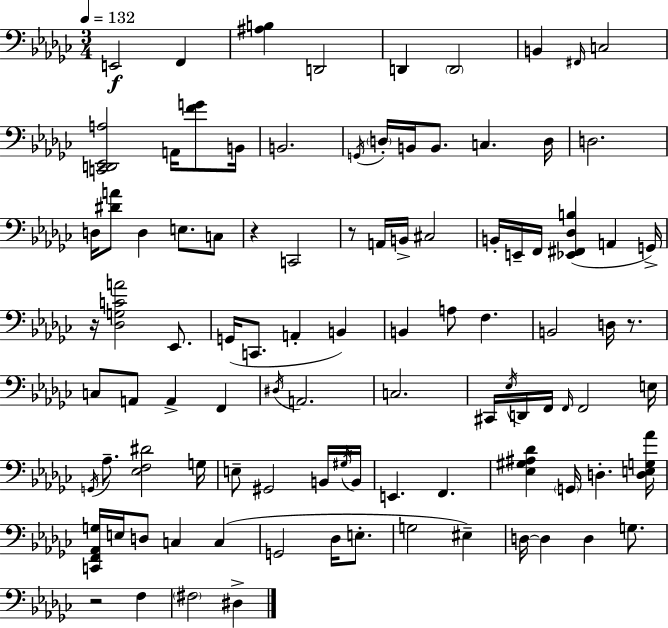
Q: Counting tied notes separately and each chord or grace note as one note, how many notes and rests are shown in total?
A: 98